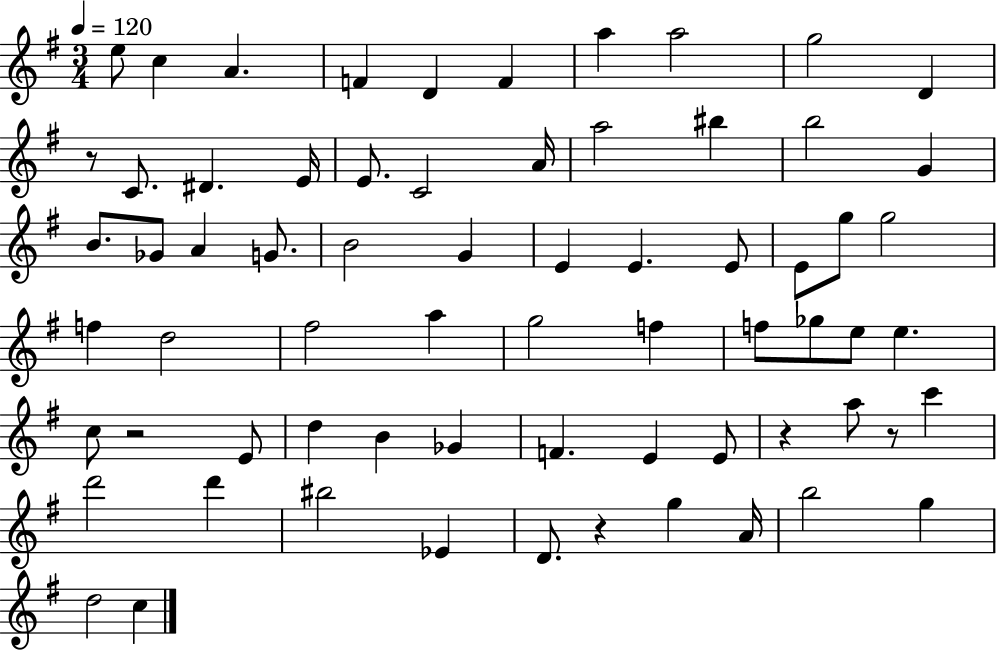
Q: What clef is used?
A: treble